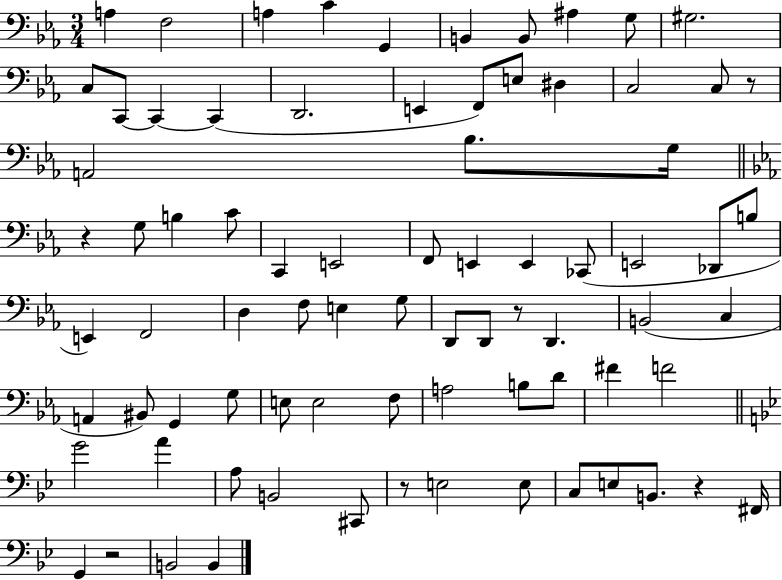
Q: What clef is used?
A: bass